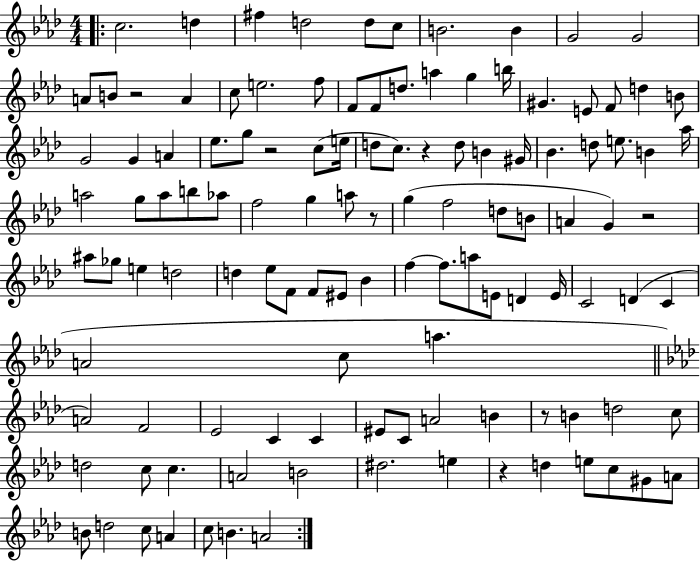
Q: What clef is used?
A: treble